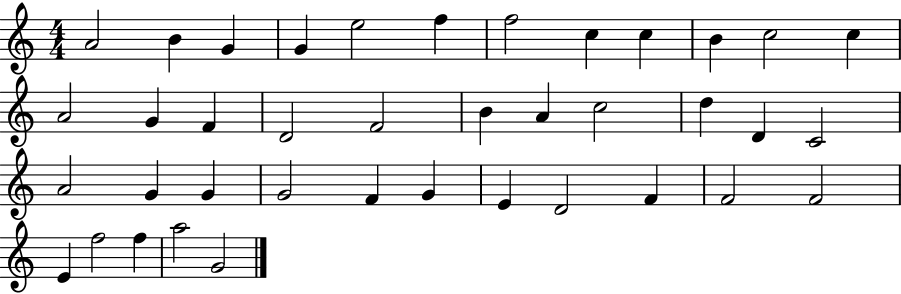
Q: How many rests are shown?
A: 0